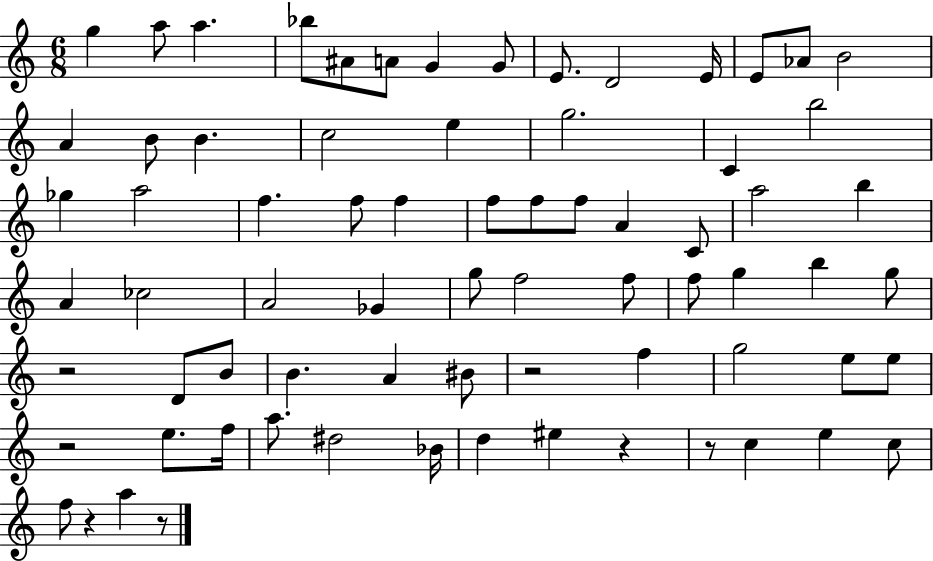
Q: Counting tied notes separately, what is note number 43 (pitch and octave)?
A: G5